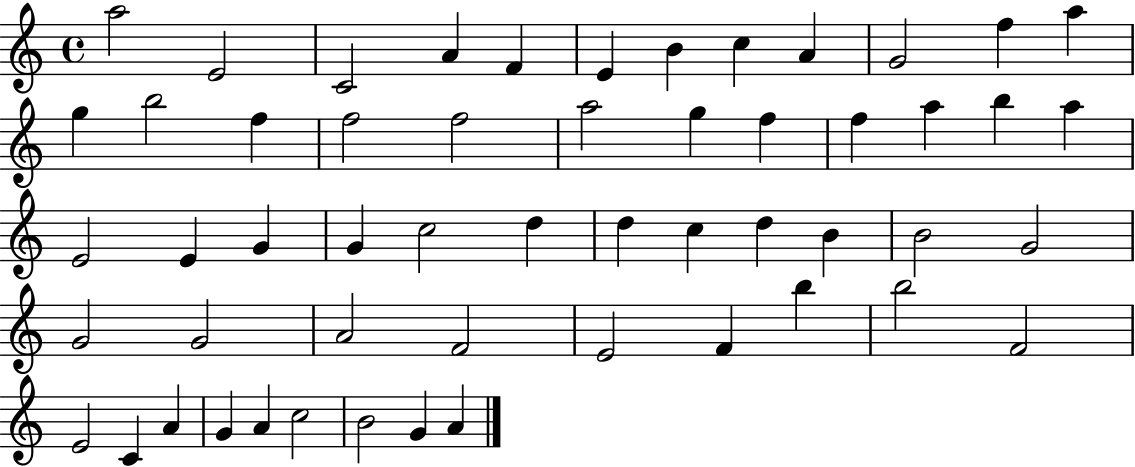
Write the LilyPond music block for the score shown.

{
  \clef treble
  \time 4/4
  \defaultTimeSignature
  \key c \major
  a''2 e'2 | c'2 a'4 f'4 | e'4 b'4 c''4 a'4 | g'2 f''4 a''4 | \break g''4 b''2 f''4 | f''2 f''2 | a''2 g''4 f''4 | f''4 a''4 b''4 a''4 | \break e'2 e'4 g'4 | g'4 c''2 d''4 | d''4 c''4 d''4 b'4 | b'2 g'2 | \break g'2 g'2 | a'2 f'2 | e'2 f'4 b''4 | b''2 f'2 | \break e'2 c'4 a'4 | g'4 a'4 c''2 | b'2 g'4 a'4 | \bar "|."
}